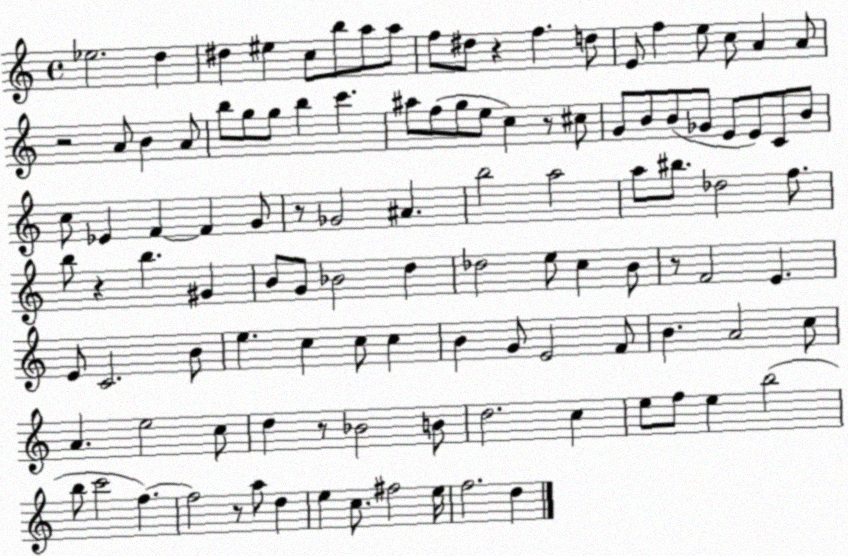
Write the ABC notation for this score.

X:1
T:
M:C
L:1/8
K:C
_e6 d2 | ^d2 ^e2 c b a a | f ^d z2 f3 =d | E f2 e c A2 A |
z4 A B2 A | b g g b2 c'3 | ^a (f g e c2) z ^c | G B (B _G E E) C B |
c _E2 F2- F2 G | z _G4 ^A3 | b4 a4 | a ^b3/2 _d4 f3/2 |
b z2 b3 ^G2 | B G _B4 d2 | _d4 e c2 B | z F4 E3 |
E C6 B | e3 c2 c c2 | B2 G E4 F | B3 A4 c |
A3 e4 c | d2 z _B4 =B | d6 c2 | e f e2 (b4 |
b c'4 f3-) | f4 z a d2 | e2 c3/2 ^f4 e/2 | f6 d2 |]